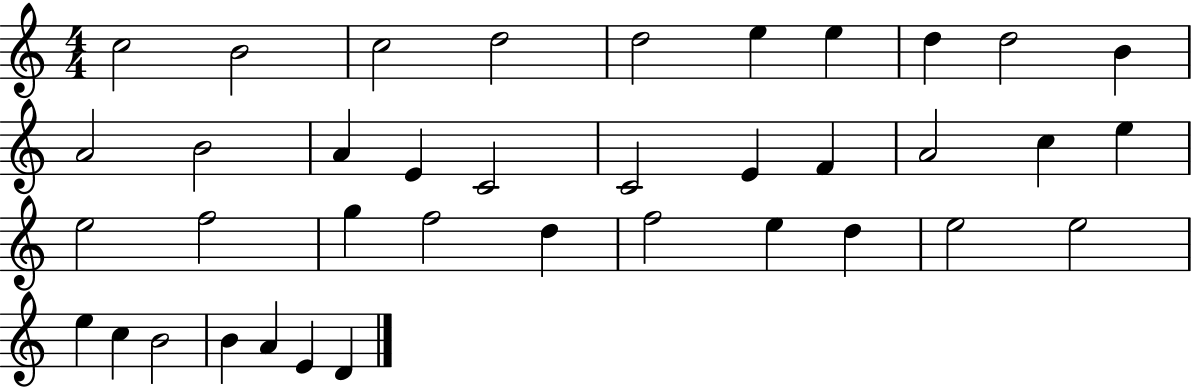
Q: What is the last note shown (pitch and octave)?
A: D4